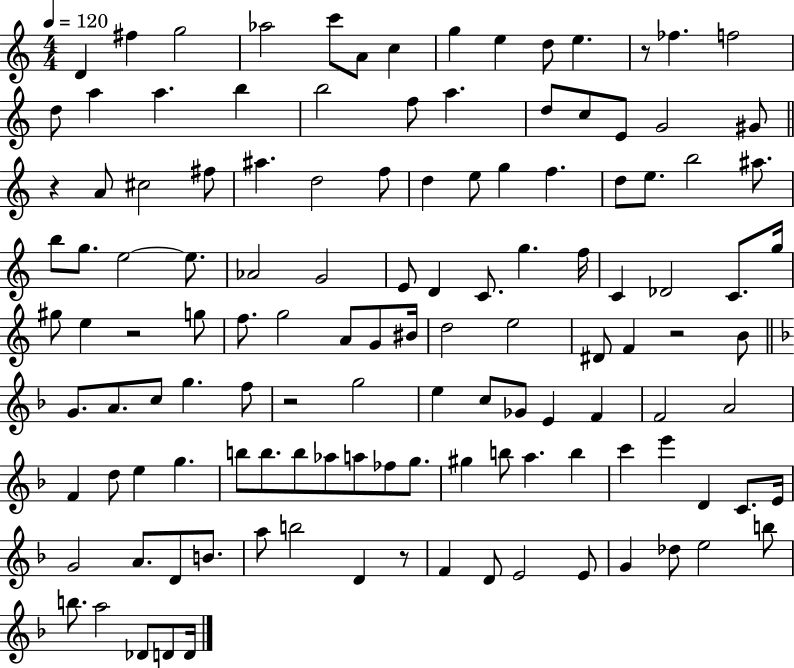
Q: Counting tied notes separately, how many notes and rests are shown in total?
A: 126